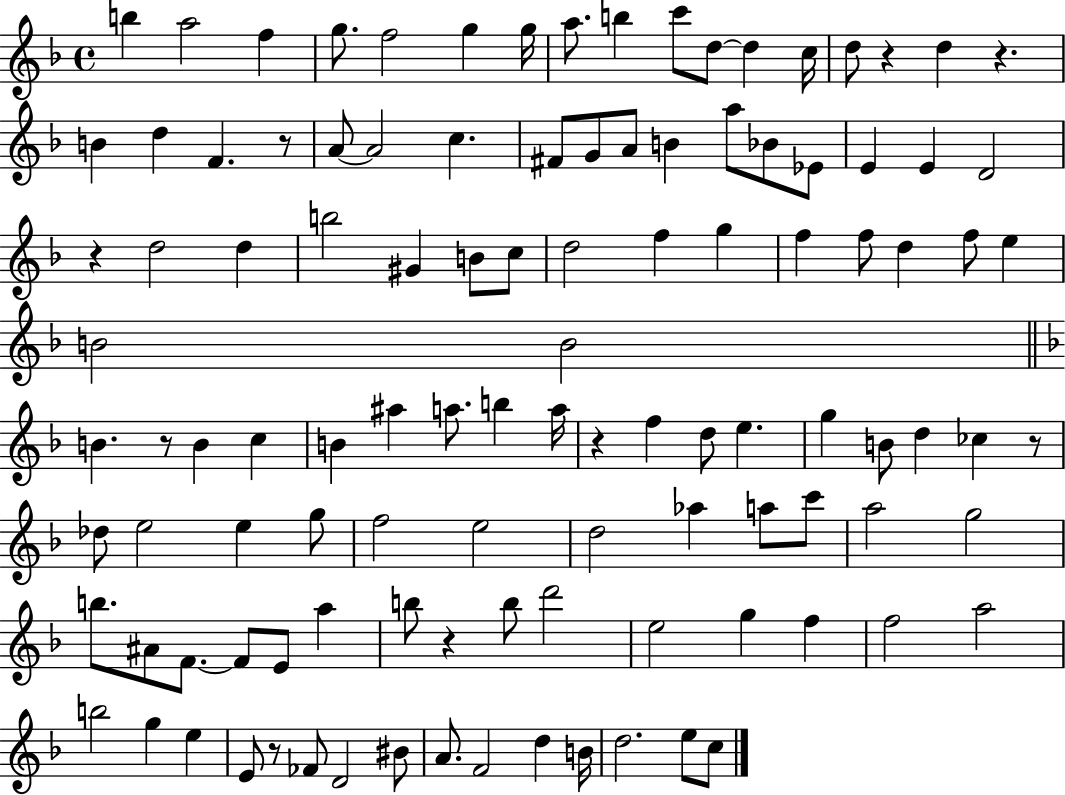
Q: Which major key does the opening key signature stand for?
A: F major